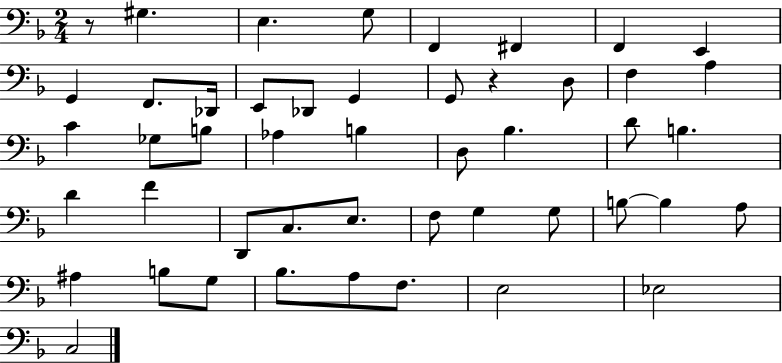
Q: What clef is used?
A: bass